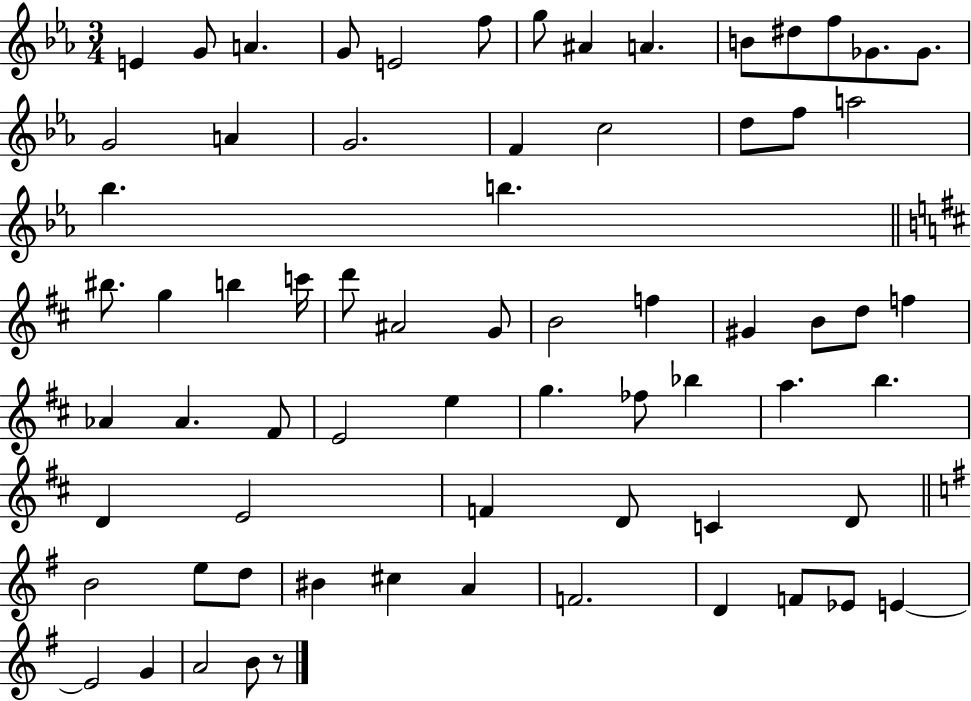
{
  \clef treble
  \numericTimeSignature
  \time 3/4
  \key ees \major
  e'4 g'8 a'4. | g'8 e'2 f''8 | g''8 ais'4 a'4. | b'8 dis''8 f''8 ges'8. ges'8. | \break g'2 a'4 | g'2. | f'4 c''2 | d''8 f''8 a''2 | \break bes''4. b''4. | \bar "||" \break \key d \major bis''8. g''4 b''4 c'''16 | d'''8 ais'2 g'8 | b'2 f''4 | gis'4 b'8 d''8 f''4 | \break aes'4 aes'4. fis'8 | e'2 e''4 | g''4. fes''8 bes''4 | a''4. b''4. | \break d'4 e'2 | f'4 d'8 c'4 d'8 | \bar "||" \break \key g \major b'2 e''8 d''8 | bis'4 cis''4 a'4 | f'2. | d'4 f'8 ees'8 e'4~ | \break e'2 g'4 | a'2 b'8 r8 | \bar "|."
}